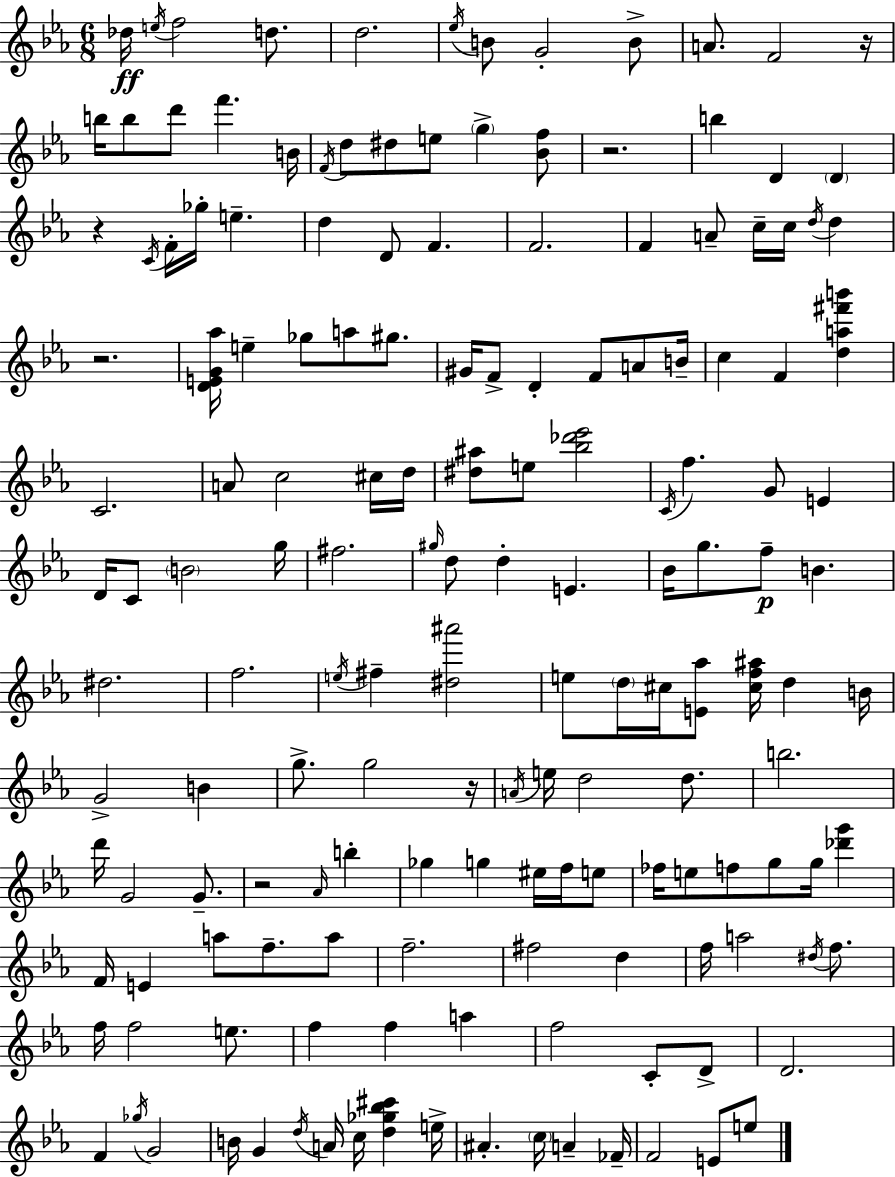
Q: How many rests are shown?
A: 6